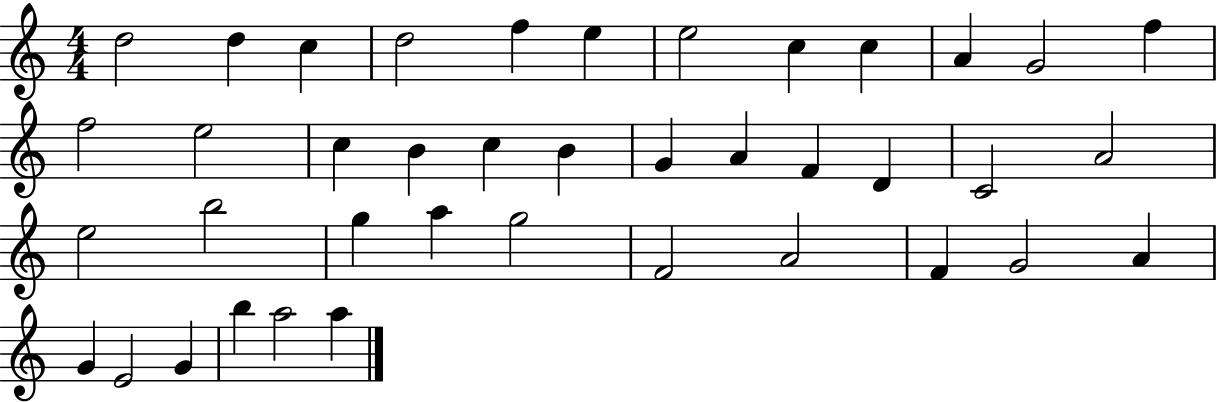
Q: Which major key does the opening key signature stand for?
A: C major